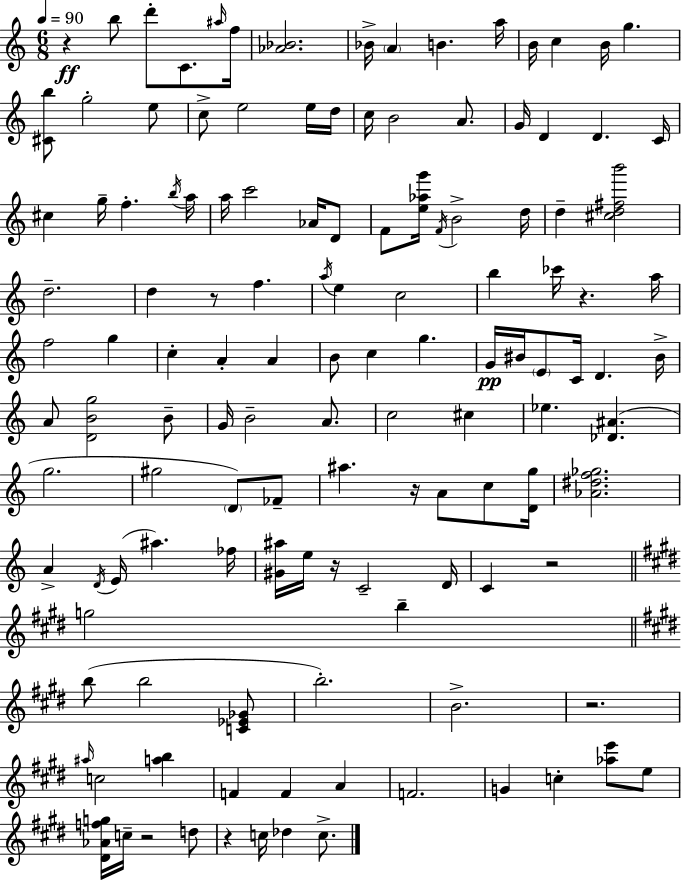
R/q B5/e D6/e C4/e. {A#5/s} F5/s [Ab4,Bb4]/h. Bb4/s A4/q B4/q. A5/s B4/s C5/q B4/s G5/q. [C#4,B5]/e G5/h E5/e C5/e E5/h E5/s D5/s C5/s B4/h A4/e. G4/s D4/q D4/q. C4/s C#5/q G5/s F5/q. {B5/s} A5/s A5/s C6/h Ab4/s D4/e F4/e [E5,Ab5,G6]/s {F4/s} B4/h D5/s D5/q [C#5,D5,F#5,B6]/h D5/h. D5/q R/e F5/q. {A5/s} E5/q C5/h B5/q Cb6/s R/q. A5/s F5/h G5/q C5/q A4/q A4/q B4/e C5/q G5/q. G4/s B#4/s E4/e C4/s D4/q. B#4/s A4/e [D4,B4,G5]/h B4/e G4/s B4/h A4/e. C5/h C#5/q Eb5/q. [Db4,A#4]/q. G5/h. G#5/h D4/e Fb4/e A#5/q. R/s A4/e C5/e [D4,G5]/s [Ab4,D#5,F5,Gb5]/h. A4/q {D4/s} E4/s A#5/q. Fb5/s [G#4,A#5]/s E5/s R/s C4/h D4/s C4/q R/h G5/h B5/q B5/e B5/h [C4,Eb4,Gb4]/e B5/h. B4/h. R/h. {A#5/s} C5/h [A5,B5]/q F4/q F4/q A4/q F4/h. G4/q C5/q [Ab5,E6]/e E5/e [D#4,Ab4,F5,G5]/s C5/s R/h D5/e R/q C5/s Db5/q C5/e.